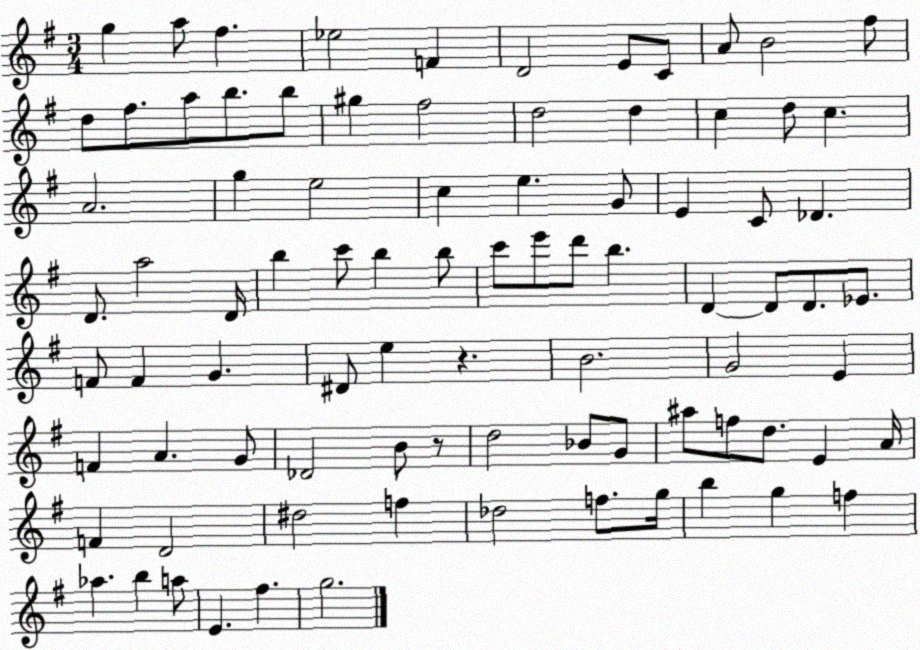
X:1
T:
M:3/4
L:1/8
K:G
g2 a f3 | _e4 =F2 | D4 E C | A B4 f |
d f3/2 a b3/2 b | ^g2 f4 | d4 d2 | c2 d c3 |
A6 | g2 e4 | c2 e3 G | E2 C _D3 |
D3/2 a4 D/2 | b2 c' b2 b | c' e' d' b3 | D2- D D3/2 _E3/2 |
=F =F2 G3 | ^D e2 z3 | B6 | G4 E2 |
=F2 A3 G | _D4 B z | d4 _B G | ^a =f d3/2 E2 =A/2 |
=F2 D4 | ^d4 =f2 | _d4 =f3/2 g/2 | b2 g2 =f2 |
_a3 b2 =a | E3 f3 | g6 |]